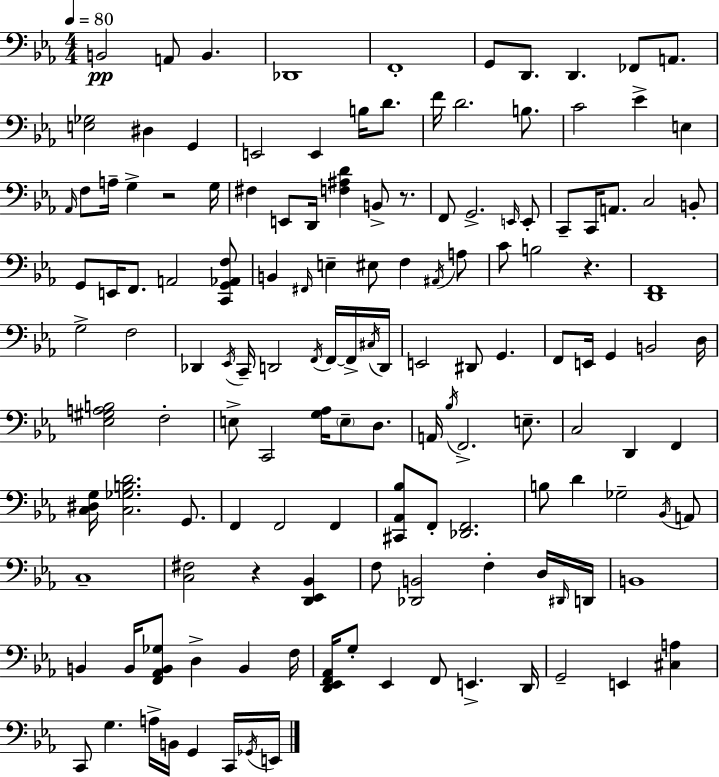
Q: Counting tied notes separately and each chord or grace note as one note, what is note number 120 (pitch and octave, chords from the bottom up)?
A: F3